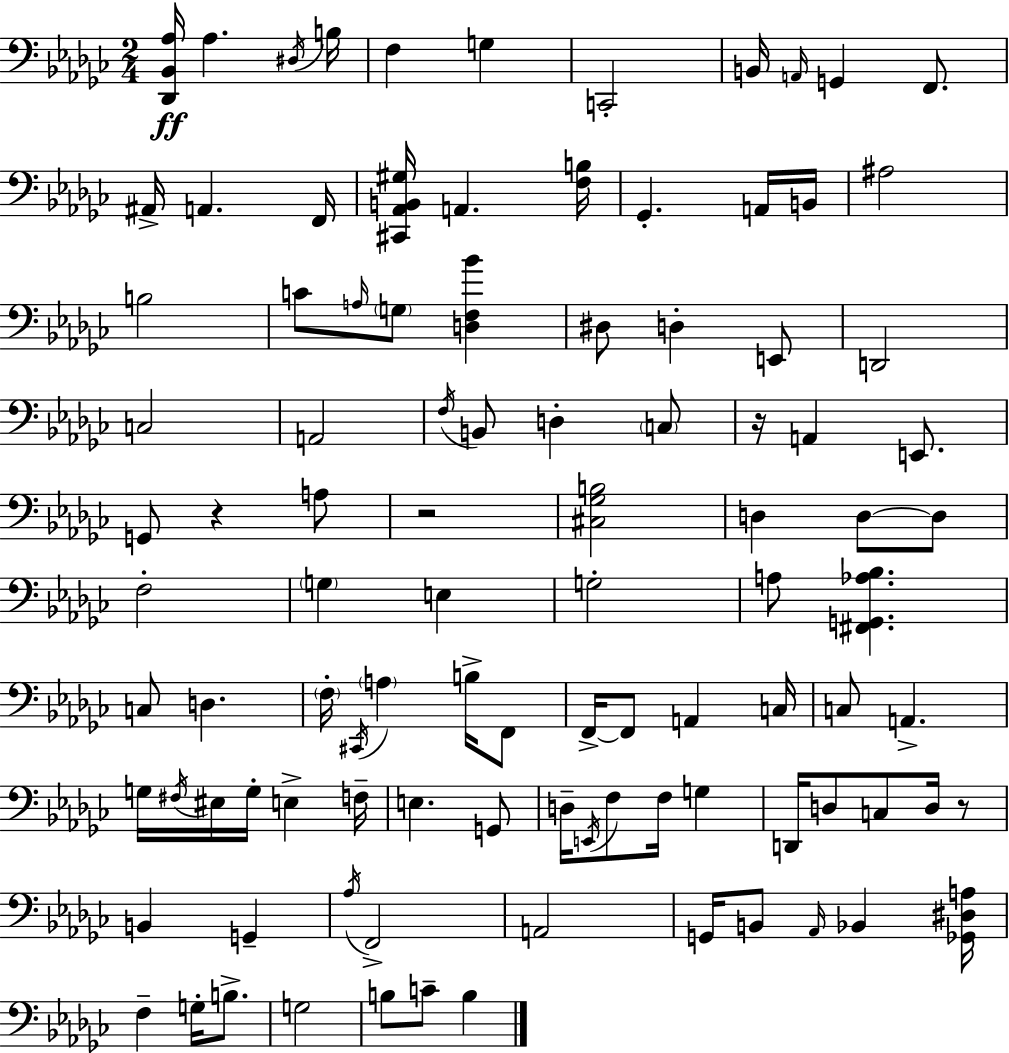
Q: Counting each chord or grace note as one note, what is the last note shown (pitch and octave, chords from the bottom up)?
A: B3